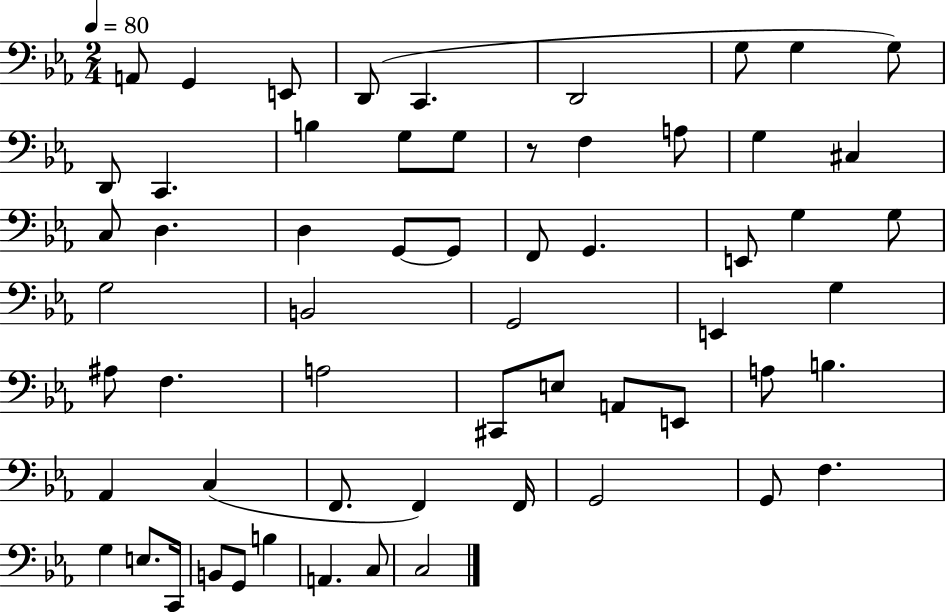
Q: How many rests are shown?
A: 1